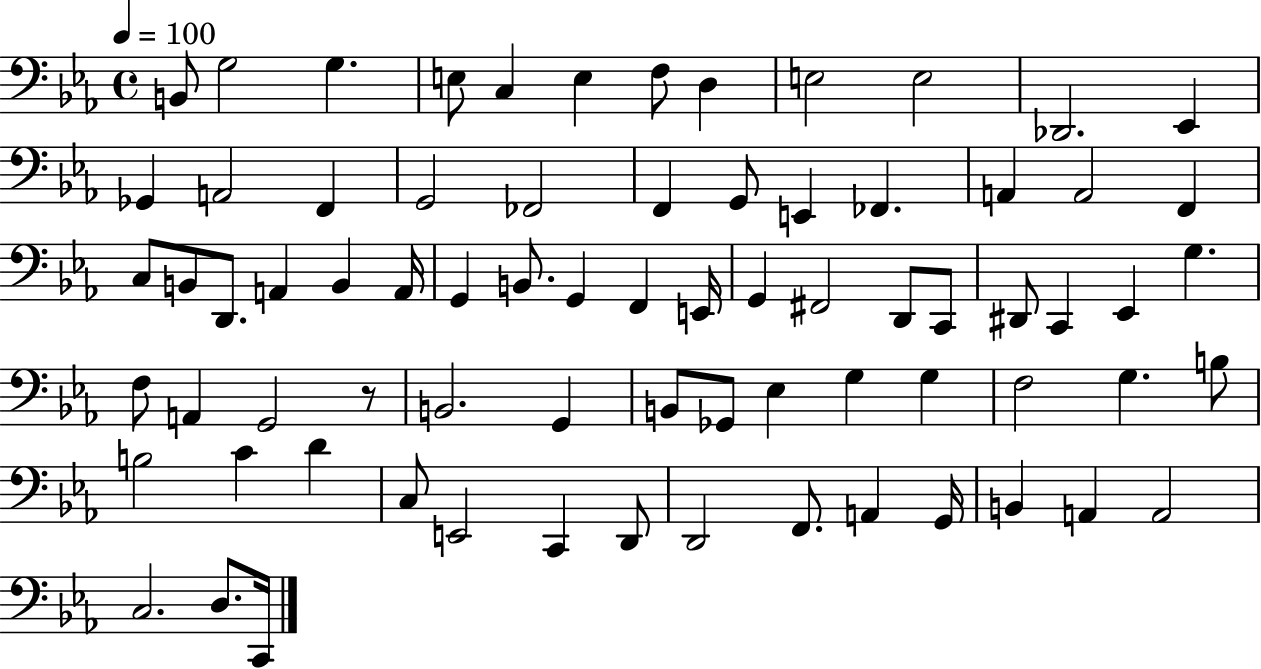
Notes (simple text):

B2/e G3/h G3/q. E3/e C3/q E3/q F3/e D3/q E3/h E3/h Db2/h. Eb2/q Gb2/q A2/h F2/q G2/h Fb2/h F2/q G2/e E2/q Fb2/q. A2/q A2/h F2/q C3/e B2/e D2/e. A2/q B2/q A2/s G2/q B2/e. G2/q F2/q E2/s G2/q F#2/h D2/e C2/e D#2/e C2/q Eb2/q G3/q. F3/e A2/q G2/h R/e B2/h. G2/q B2/e Gb2/e Eb3/q G3/q G3/q F3/h G3/q. B3/e B3/h C4/q D4/q C3/e E2/h C2/q D2/e D2/h F2/e. A2/q G2/s B2/q A2/q A2/h C3/h. D3/e. C2/s